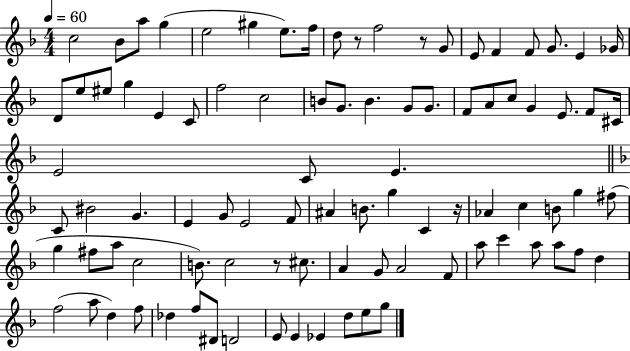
{
  \clef treble
  \numericTimeSignature
  \time 4/4
  \key f \major
  \tempo 4 = 60
  c''2 bes'8 a''8 g''4( | e''2 gis''4 e''8.) f''16 | d''8 r8 f''2 r8 g'8 | e'8 f'4 f'8 g'8. e'4 ges'16 | \break d'8 e''8 eis''8 g''4 e'4 c'8 | f''2 c''2 | b'8 g'8. b'4. g'8 g'8. | f'8 a'8 c''8 g'4 e'8. f'8 cis'16 | \break e'2 c'8 e'4. | \bar "||" \break \key f \major c'8 bis'2 g'4. | e'4 g'8 e'2 f'8 | ais'4 b'8. g''4 c'4 r16 | aes'4 c''4 b'8 g''4 fis''8( | \break g''4 fis''8 a''8 c''2 | b'8.) c''2 r8 cis''8. | a'4 g'8 a'2 f'8 | a''8 c'''4 a''8 a''8 f''8 d''4 | \break f''2( a''8 d''4) f''8 | des''4 f''8 dis'8 d'2 | e'8 e'4 ees'4 d''8 e''8 g''8 | \bar "|."
}